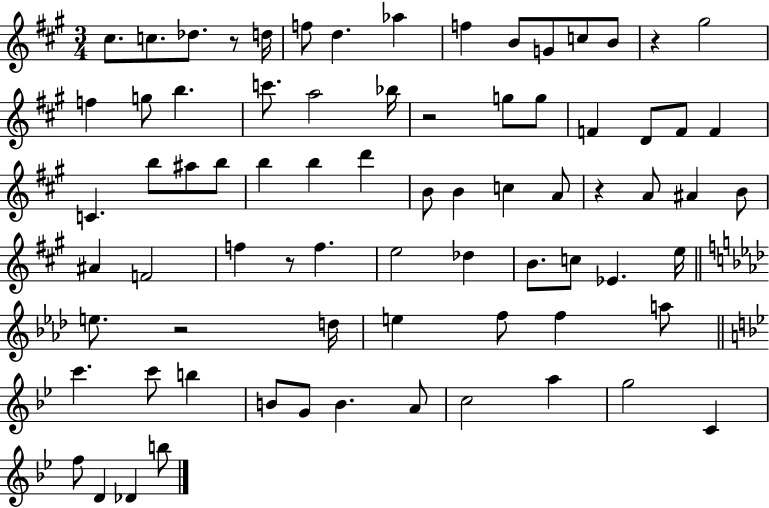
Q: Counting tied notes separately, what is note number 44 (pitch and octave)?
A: E5